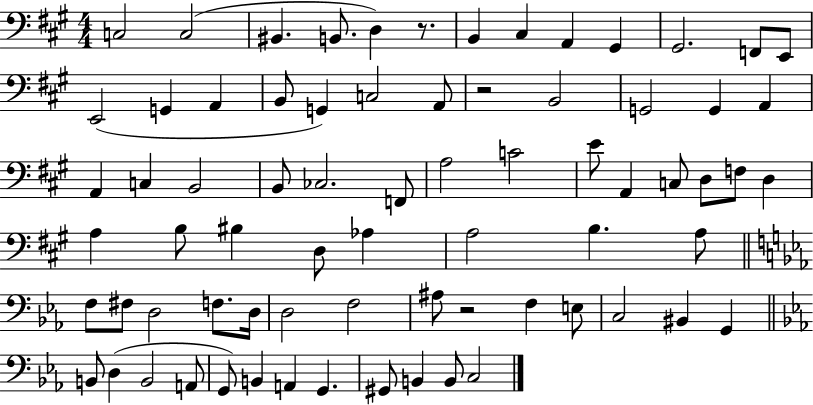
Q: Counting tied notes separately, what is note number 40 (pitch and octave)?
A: B#3